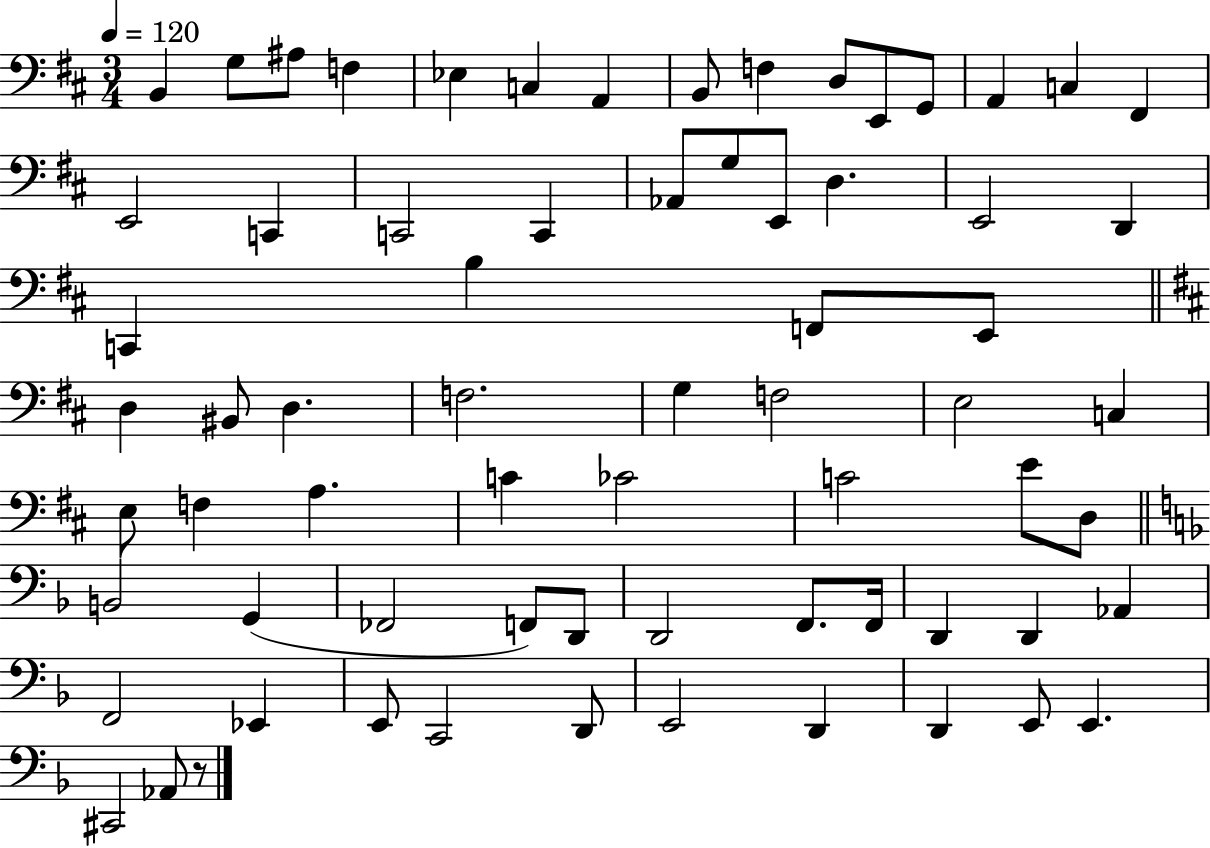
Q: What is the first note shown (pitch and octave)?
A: B2